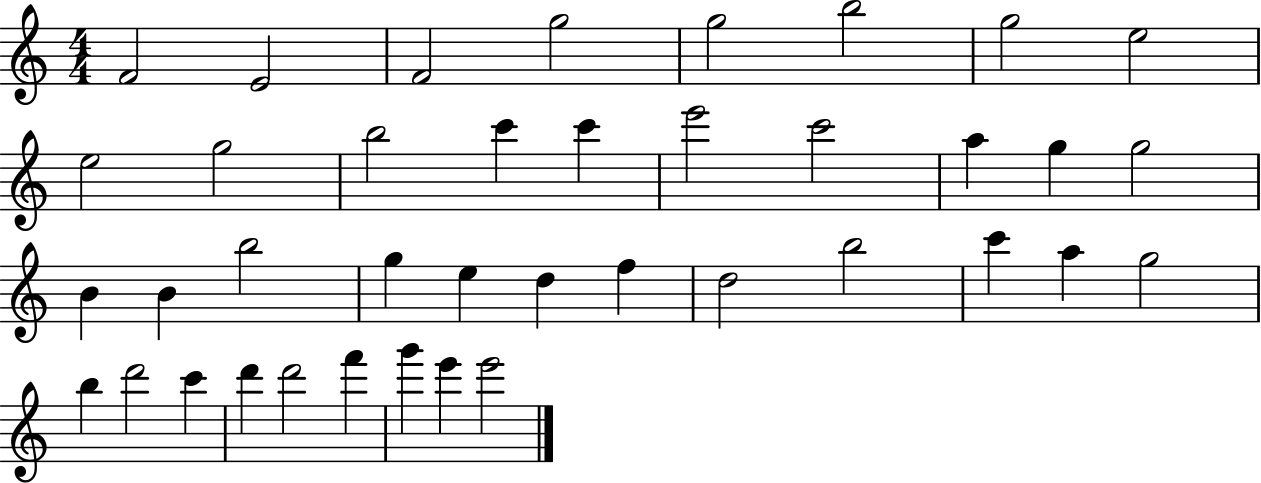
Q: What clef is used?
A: treble